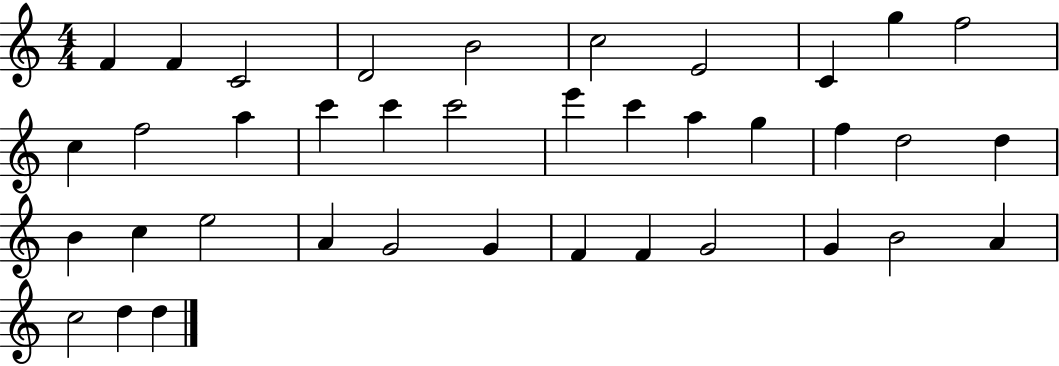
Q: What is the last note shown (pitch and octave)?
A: D5